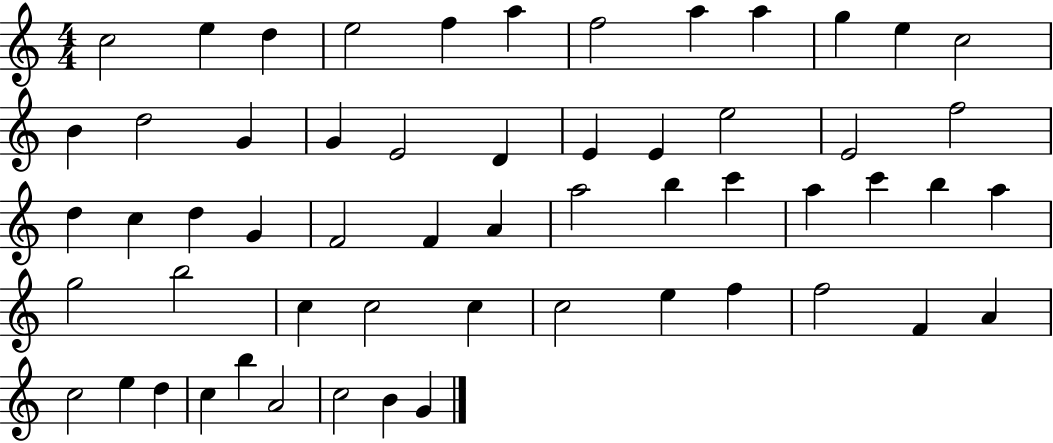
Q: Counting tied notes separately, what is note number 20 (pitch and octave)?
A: E4